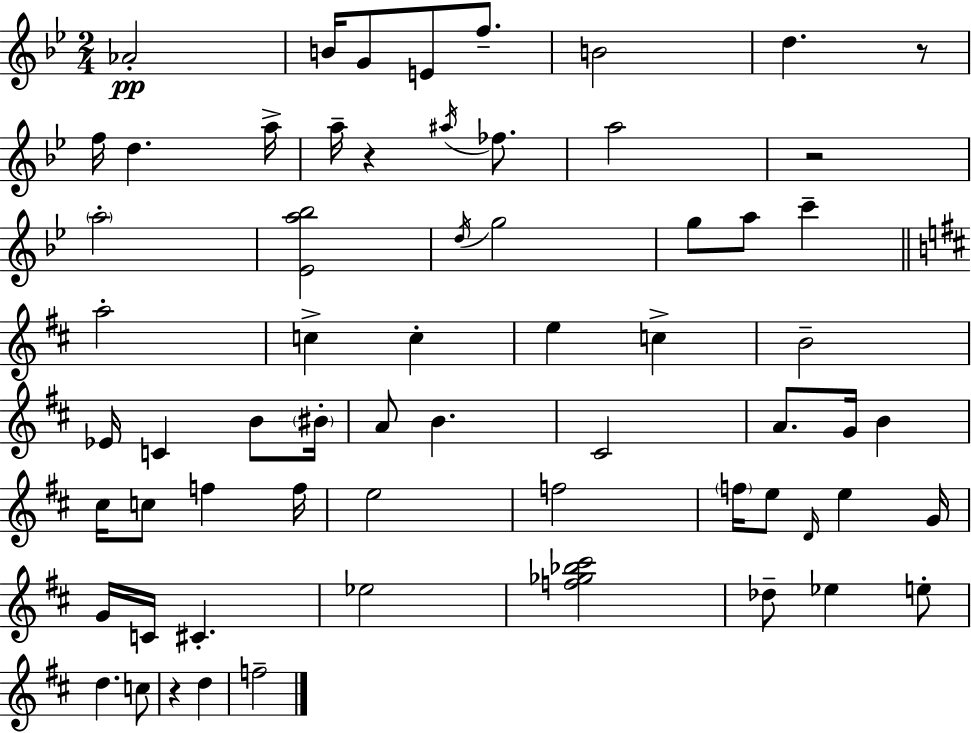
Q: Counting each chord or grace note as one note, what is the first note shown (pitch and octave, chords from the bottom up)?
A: Ab4